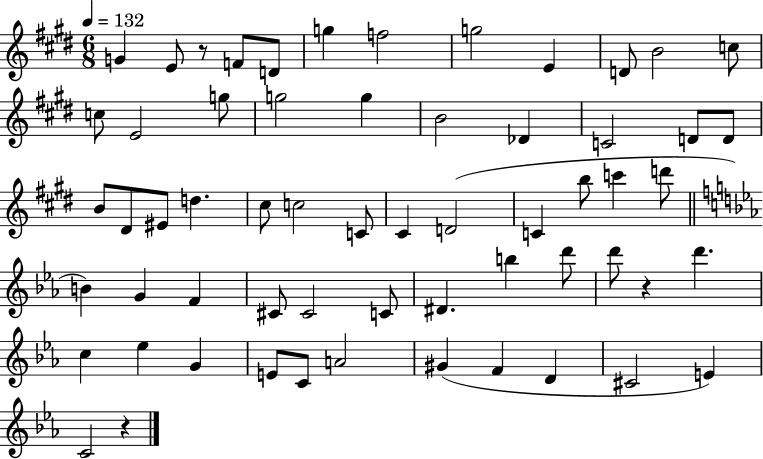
X:1
T:
M:6/8
L:1/8
Q:1/4=132
K:E
=G2 E z =F =D | =g2 =f4 | =g4 E2 | =D B4 =c |
=c E4 =g | =g4 =g2 | B4 _D2 | =C4 =D =D |
B D ^E =d3 | c =c4 =C | C2 (=D4 | =C2 b =c'2 =d' ||
K:Cm
=B2) G2 F2 | ^C ^C4 =C | ^D3 =b2 =d' | d' z2 d'3 |
c2 e2 G2 | =E C =A4 | (^G2 F2 D2 | ^C4 =E2) |
C4 z2 |]